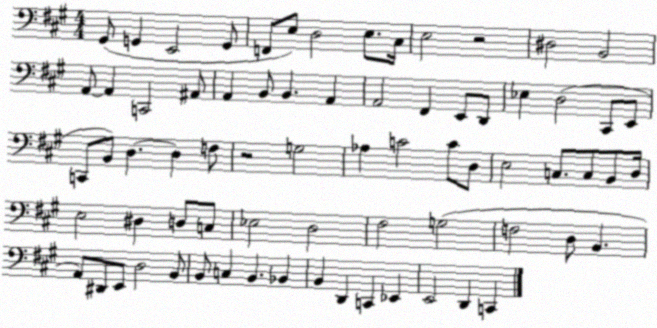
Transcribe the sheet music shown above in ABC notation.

X:1
T:
M:4/4
L:1/8
K:A clef=bass
(G,, =G,,2 E,,4 =G,, | =F,, E,) D,4 E,3/2 C,/2 | E,4 z4 | ^D,4 B,,4 |
A,,- A,,2 =C,,4 ^A,, | A,,2 B,, B,,3 A,,2 | A,,4 F,,2 E,, D,, | _E,2 (D,4 C,, =E,, |
=C,, B,,) D,3- D,2 =F, | z4 =G,4 | _A,2 =C4 =C D, | E,4 =C,3/2 =C, B,, D,/2 |
E,4 ^D,2 =D, =C, | _E,4 D,4 | F,4 (=G,4 | =F,4 D, B,,3 |
A,,) ^D,, E,, =D,4 B,, | B,, =C,2 B,,3 _B,,2 | B,,2 D,,2 =C,,2 _E,,2 | E,,4 D,,2 =C,,2 |]